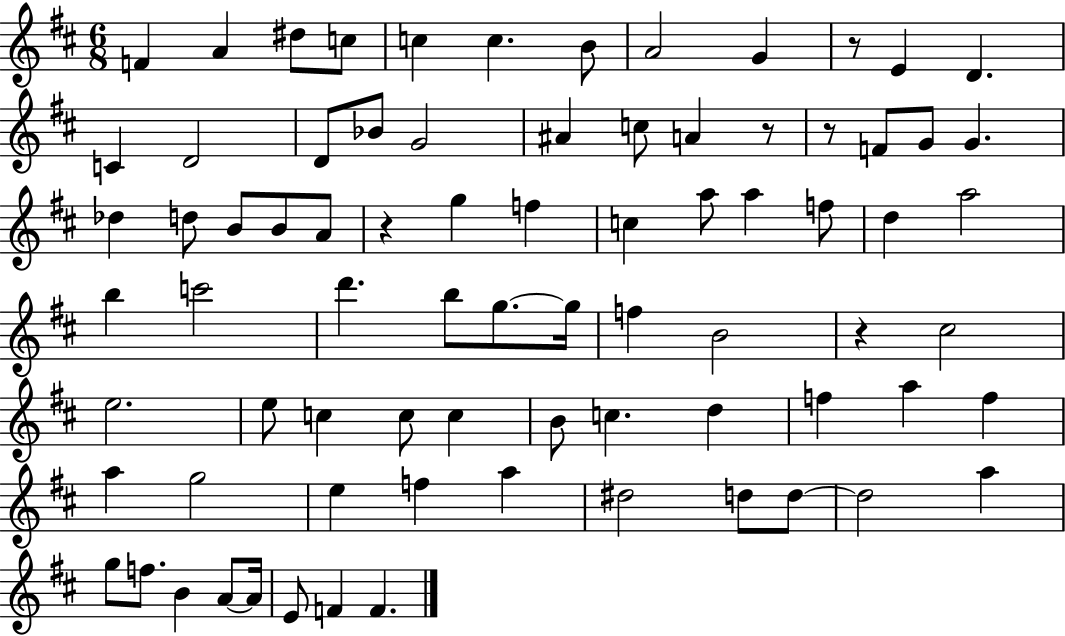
F4/q A4/q D#5/e C5/e C5/q C5/q. B4/e A4/h G4/q R/e E4/q D4/q. C4/q D4/h D4/e Bb4/e G4/h A#4/q C5/e A4/q R/e R/e F4/e G4/e G4/q. Db5/q D5/e B4/e B4/e A4/e R/q G5/q F5/q C5/q A5/e A5/q F5/e D5/q A5/h B5/q C6/h D6/q. B5/e G5/e. G5/s F5/q B4/h R/q C#5/h E5/h. E5/e C5/q C5/e C5/q B4/e C5/q. D5/q F5/q A5/q F5/q A5/q G5/h E5/q F5/q A5/q D#5/h D5/e D5/e D5/h A5/q G5/e F5/e. B4/q A4/e A4/s E4/e F4/q F4/q.